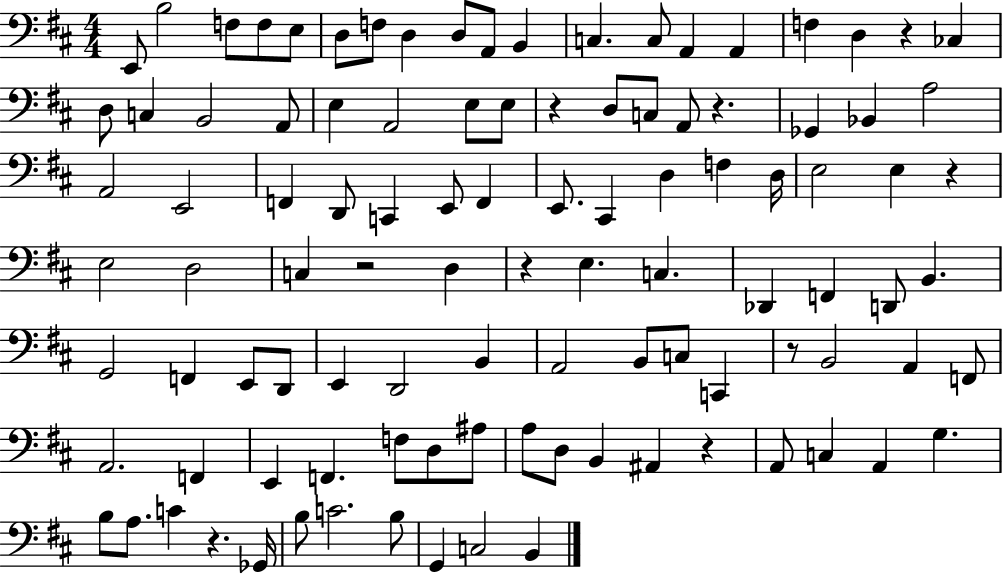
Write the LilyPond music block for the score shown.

{
  \clef bass
  \numericTimeSignature
  \time 4/4
  \key d \major
  e,8 b2 f8 f8 e8 | d8 f8 d4 d8 a,8 b,4 | c4. c8 a,4 a,4 | f4 d4 r4 ces4 | \break d8 c4 b,2 a,8 | e4 a,2 e8 e8 | r4 d8 c8 a,8 r4. | ges,4 bes,4 a2 | \break a,2 e,2 | f,4 d,8 c,4 e,8 f,4 | e,8. cis,4 d4 f4 d16 | e2 e4 r4 | \break e2 d2 | c4 r2 d4 | r4 e4. c4. | des,4 f,4 d,8 b,4. | \break g,2 f,4 e,8 d,8 | e,4 d,2 b,4 | a,2 b,8 c8 c,4 | r8 b,2 a,4 f,8 | \break a,2. f,4 | e,4 f,4. f8 d8 ais8 | a8 d8 b,4 ais,4 r4 | a,8 c4 a,4 g4. | \break b8 a8. c'4 r4. ges,16 | b8 c'2. b8 | g,4 c2 b,4 | \bar "|."
}